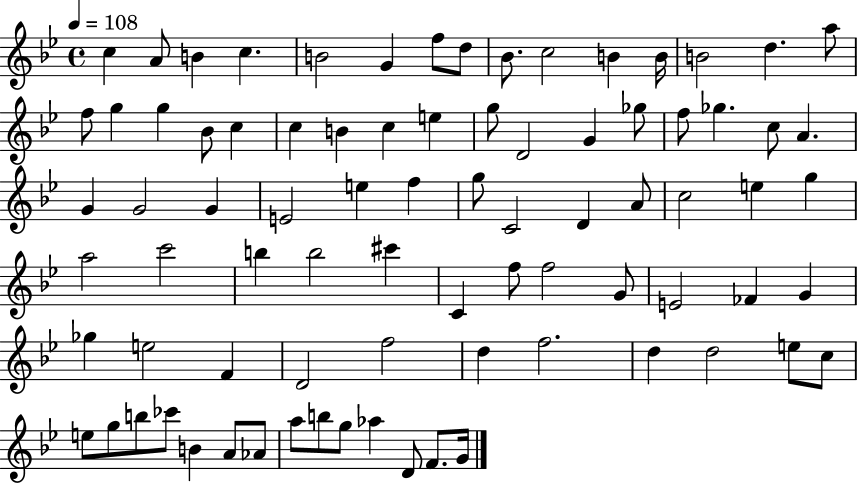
{
  \clef treble
  \time 4/4
  \defaultTimeSignature
  \key bes \major
  \tempo 4 = 108
  c''4 a'8 b'4 c''4. | b'2 g'4 f''8 d''8 | bes'8. c''2 b'4 b'16 | b'2 d''4. a''8 | \break f''8 g''4 g''4 bes'8 c''4 | c''4 b'4 c''4 e''4 | g''8 d'2 g'4 ges''8 | f''8 ges''4. c''8 a'4. | \break g'4 g'2 g'4 | e'2 e''4 f''4 | g''8 c'2 d'4 a'8 | c''2 e''4 g''4 | \break a''2 c'''2 | b''4 b''2 cis'''4 | c'4 f''8 f''2 g'8 | e'2 fes'4 g'4 | \break ges''4 e''2 f'4 | d'2 f''2 | d''4 f''2. | d''4 d''2 e''8 c''8 | \break e''8 g''8 b''8 ces'''8 b'4 a'8 aes'8 | a''8 b''8 g''8 aes''4 d'8 f'8. g'16 | \bar "|."
}